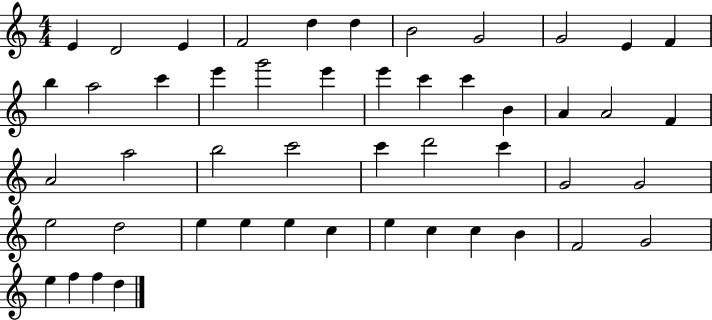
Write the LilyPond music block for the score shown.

{
  \clef treble
  \numericTimeSignature
  \time 4/4
  \key c \major
  e'4 d'2 e'4 | f'2 d''4 d''4 | b'2 g'2 | g'2 e'4 f'4 | \break b''4 a''2 c'''4 | e'''4 g'''2 e'''4 | e'''4 c'''4 c'''4 b'4 | a'4 a'2 f'4 | \break a'2 a''2 | b''2 c'''2 | c'''4 d'''2 c'''4 | g'2 g'2 | \break e''2 d''2 | e''4 e''4 e''4 c''4 | e''4 c''4 c''4 b'4 | f'2 g'2 | \break e''4 f''4 f''4 d''4 | \bar "|."
}